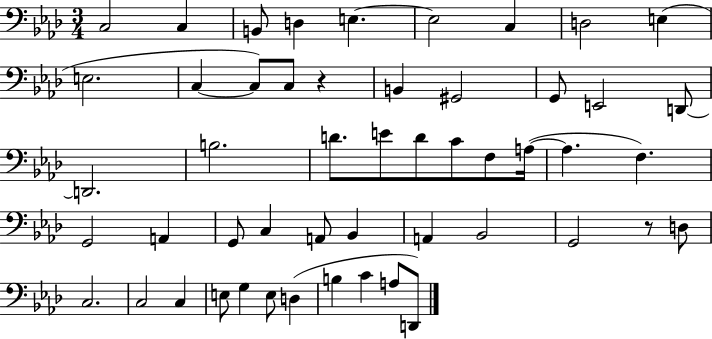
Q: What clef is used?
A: bass